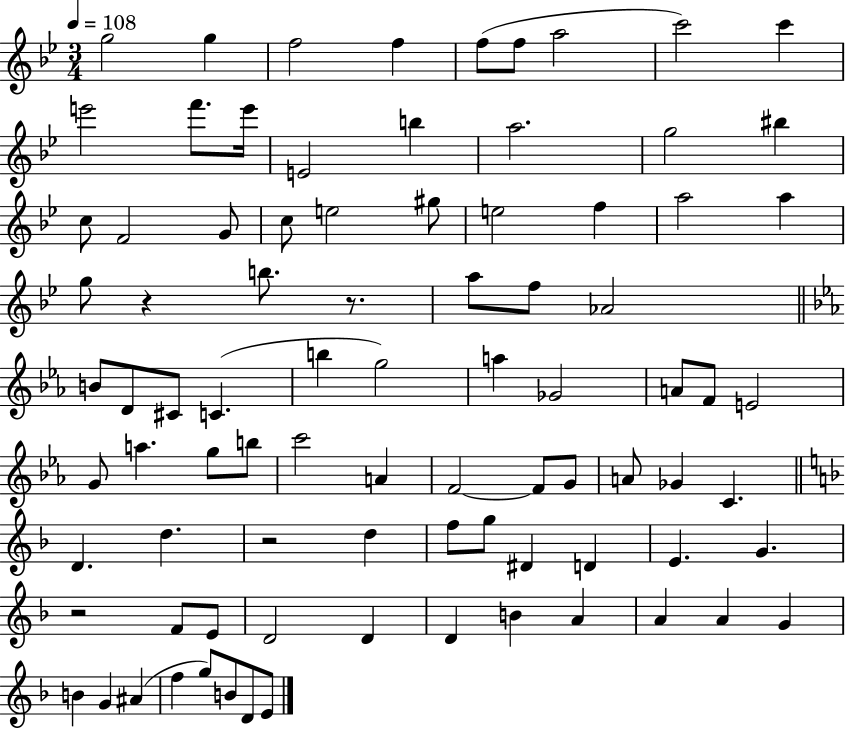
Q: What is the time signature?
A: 3/4